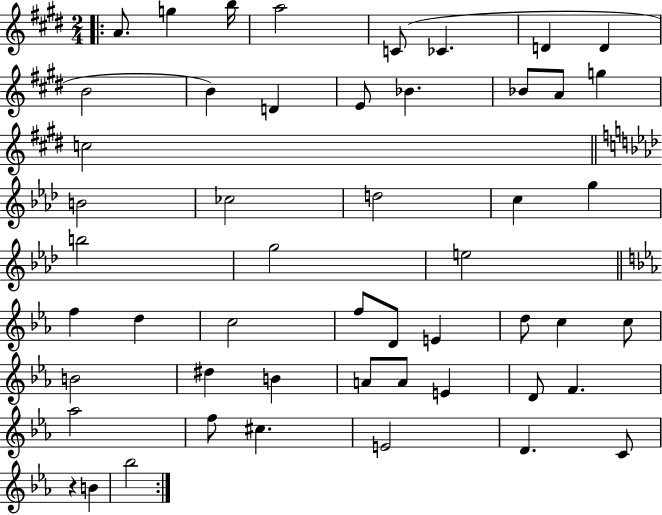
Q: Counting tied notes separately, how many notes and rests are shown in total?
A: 51